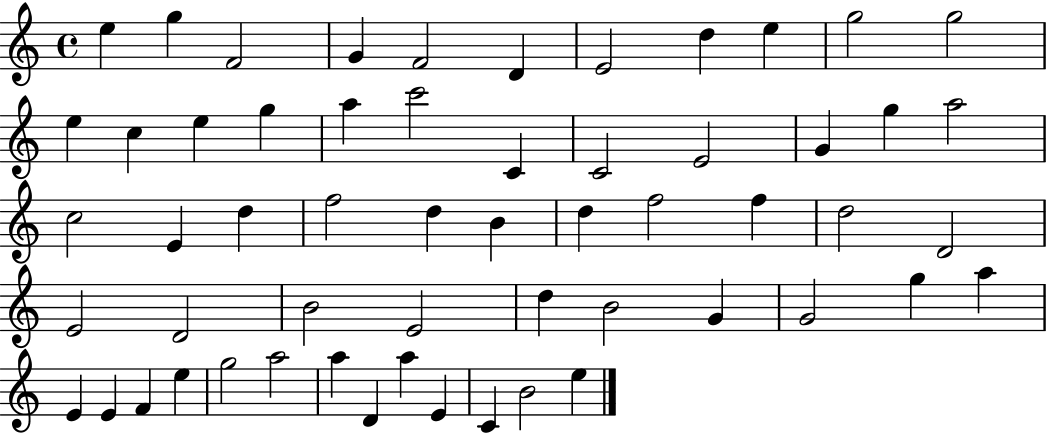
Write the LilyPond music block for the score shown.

{
  \clef treble
  \time 4/4
  \defaultTimeSignature
  \key c \major
  e''4 g''4 f'2 | g'4 f'2 d'4 | e'2 d''4 e''4 | g''2 g''2 | \break e''4 c''4 e''4 g''4 | a''4 c'''2 c'4 | c'2 e'2 | g'4 g''4 a''2 | \break c''2 e'4 d''4 | f''2 d''4 b'4 | d''4 f''2 f''4 | d''2 d'2 | \break e'2 d'2 | b'2 e'2 | d''4 b'2 g'4 | g'2 g''4 a''4 | \break e'4 e'4 f'4 e''4 | g''2 a''2 | a''4 d'4 a''4 e'4 | c'4 b'2 e''4 | \break \bar "|."
}